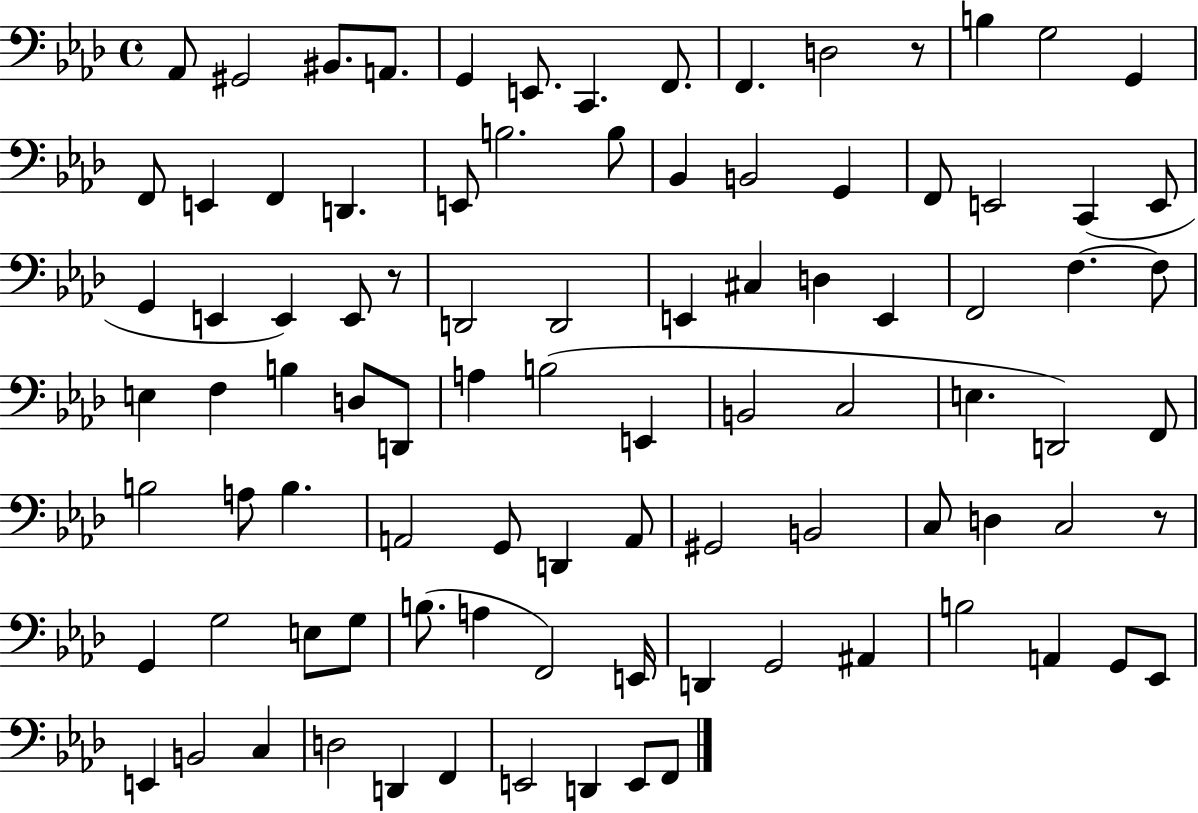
X:1
T:
M:C
L:1/8
K:Ab clef=bass
A,, ^G,,4 ^B,,3/2 =A,,3/2 | G,,2 =E,,3/2 C,,3 F,,3/2 | F,,3 =D,4 z | =B,2 G,4 G,,2 |
F,, =E,,2 F,,2 =D,,3 | =E,, =B,6 =B, | B,,2 =B,,4 G,,2 | F,, =E,,4 (C,,2 =E,, |
G,,2 =E,,2 =E,,2) =E,, z | =D,,4 =D,,4 | =E,,2 ^C,2 =D,2 =E,,2 | F,,4 F,3- F, |
=E,2 F,2 =B,2 =D, =D,, | =A,2 (=B,4 =E,,2 | =B,,4 C,4 | =E,3 =D,,4) F,, |
=B,4 =A, =B,3 | =A,,4 G,, =D,,2 =A,, | ^G,,4 =B,,4 | C, =D,2 C,4 z |
G,,2 G,4 =E, G, | (=B,3/2 =A,2 F,,4) =E,,/2 | =D,,2 G,,4 ^A,,2 | =B,4 =A,,2 G,, E,, |
=E,,2 =B,,4 C,2 | =D,4 =D,,2 F,,2 | =E,,4 =D,,2 =E,, F,, |]